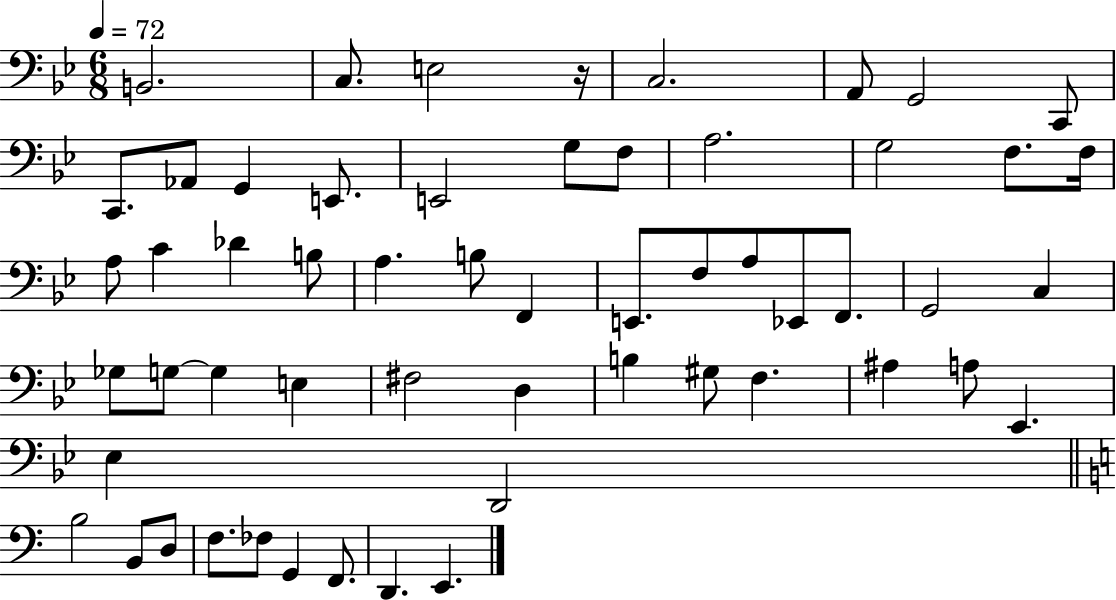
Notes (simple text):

B2/h. C3/e. E3/h R/s C3/h. A2/e G2/h C2/e C2/e. Ab2/e G2/q E2/e. E2/h G3/e F3/e A3/h. G3/h F3/e. F3/s A3/e C4/q Db4/q B3/e A3/q. B3/e F2/q E2/e. F3/e A3/e Eb2/e F2/e. G2/h C3/q Gb3/e G3/e G3/q E3/q F#3/h D3/q B3/q G#3/e F3/q. A#3/q A3/e Eb2/q. Eb3/q D2/h B3/h B2/e D3/e F3/e. Fb3/e G2/q F2/e. D2/q. E2/q.